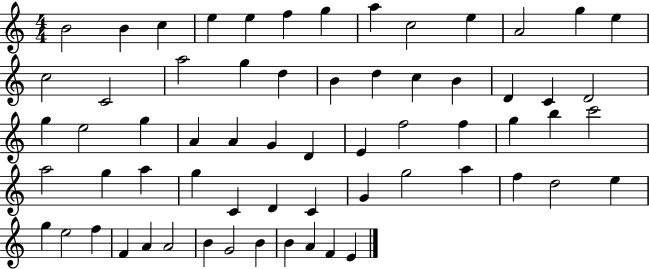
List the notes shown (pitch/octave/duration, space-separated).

B4/h B4/q C5/q E5/q E5/q F5/q G5/q A5/q C5/h E5/q A4/h G5/q E5/q C5/h C4/h A5/h G5/q D5/q B4/q D5/q C5/q B4/q D4/q C4/q D4/h G5/q E5/h G5/q A4/q A4/q G4/q D4/q E4/q F5/h F5/q G5/q B5/q C6/h A5/h G5/q A5/q G5/q C4/q D4/q C4/q G4/q G5/h A5/q F5/q D5/h E5/q G5/q E5/h F5/q F4/q A4/q A4/h B4/q G4/h B4/q B4/q A4/q F4/q E4/q